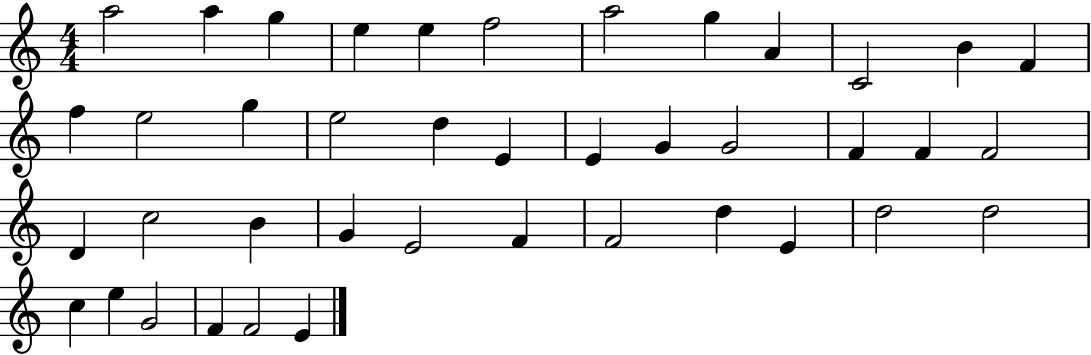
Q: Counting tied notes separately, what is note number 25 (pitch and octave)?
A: D4